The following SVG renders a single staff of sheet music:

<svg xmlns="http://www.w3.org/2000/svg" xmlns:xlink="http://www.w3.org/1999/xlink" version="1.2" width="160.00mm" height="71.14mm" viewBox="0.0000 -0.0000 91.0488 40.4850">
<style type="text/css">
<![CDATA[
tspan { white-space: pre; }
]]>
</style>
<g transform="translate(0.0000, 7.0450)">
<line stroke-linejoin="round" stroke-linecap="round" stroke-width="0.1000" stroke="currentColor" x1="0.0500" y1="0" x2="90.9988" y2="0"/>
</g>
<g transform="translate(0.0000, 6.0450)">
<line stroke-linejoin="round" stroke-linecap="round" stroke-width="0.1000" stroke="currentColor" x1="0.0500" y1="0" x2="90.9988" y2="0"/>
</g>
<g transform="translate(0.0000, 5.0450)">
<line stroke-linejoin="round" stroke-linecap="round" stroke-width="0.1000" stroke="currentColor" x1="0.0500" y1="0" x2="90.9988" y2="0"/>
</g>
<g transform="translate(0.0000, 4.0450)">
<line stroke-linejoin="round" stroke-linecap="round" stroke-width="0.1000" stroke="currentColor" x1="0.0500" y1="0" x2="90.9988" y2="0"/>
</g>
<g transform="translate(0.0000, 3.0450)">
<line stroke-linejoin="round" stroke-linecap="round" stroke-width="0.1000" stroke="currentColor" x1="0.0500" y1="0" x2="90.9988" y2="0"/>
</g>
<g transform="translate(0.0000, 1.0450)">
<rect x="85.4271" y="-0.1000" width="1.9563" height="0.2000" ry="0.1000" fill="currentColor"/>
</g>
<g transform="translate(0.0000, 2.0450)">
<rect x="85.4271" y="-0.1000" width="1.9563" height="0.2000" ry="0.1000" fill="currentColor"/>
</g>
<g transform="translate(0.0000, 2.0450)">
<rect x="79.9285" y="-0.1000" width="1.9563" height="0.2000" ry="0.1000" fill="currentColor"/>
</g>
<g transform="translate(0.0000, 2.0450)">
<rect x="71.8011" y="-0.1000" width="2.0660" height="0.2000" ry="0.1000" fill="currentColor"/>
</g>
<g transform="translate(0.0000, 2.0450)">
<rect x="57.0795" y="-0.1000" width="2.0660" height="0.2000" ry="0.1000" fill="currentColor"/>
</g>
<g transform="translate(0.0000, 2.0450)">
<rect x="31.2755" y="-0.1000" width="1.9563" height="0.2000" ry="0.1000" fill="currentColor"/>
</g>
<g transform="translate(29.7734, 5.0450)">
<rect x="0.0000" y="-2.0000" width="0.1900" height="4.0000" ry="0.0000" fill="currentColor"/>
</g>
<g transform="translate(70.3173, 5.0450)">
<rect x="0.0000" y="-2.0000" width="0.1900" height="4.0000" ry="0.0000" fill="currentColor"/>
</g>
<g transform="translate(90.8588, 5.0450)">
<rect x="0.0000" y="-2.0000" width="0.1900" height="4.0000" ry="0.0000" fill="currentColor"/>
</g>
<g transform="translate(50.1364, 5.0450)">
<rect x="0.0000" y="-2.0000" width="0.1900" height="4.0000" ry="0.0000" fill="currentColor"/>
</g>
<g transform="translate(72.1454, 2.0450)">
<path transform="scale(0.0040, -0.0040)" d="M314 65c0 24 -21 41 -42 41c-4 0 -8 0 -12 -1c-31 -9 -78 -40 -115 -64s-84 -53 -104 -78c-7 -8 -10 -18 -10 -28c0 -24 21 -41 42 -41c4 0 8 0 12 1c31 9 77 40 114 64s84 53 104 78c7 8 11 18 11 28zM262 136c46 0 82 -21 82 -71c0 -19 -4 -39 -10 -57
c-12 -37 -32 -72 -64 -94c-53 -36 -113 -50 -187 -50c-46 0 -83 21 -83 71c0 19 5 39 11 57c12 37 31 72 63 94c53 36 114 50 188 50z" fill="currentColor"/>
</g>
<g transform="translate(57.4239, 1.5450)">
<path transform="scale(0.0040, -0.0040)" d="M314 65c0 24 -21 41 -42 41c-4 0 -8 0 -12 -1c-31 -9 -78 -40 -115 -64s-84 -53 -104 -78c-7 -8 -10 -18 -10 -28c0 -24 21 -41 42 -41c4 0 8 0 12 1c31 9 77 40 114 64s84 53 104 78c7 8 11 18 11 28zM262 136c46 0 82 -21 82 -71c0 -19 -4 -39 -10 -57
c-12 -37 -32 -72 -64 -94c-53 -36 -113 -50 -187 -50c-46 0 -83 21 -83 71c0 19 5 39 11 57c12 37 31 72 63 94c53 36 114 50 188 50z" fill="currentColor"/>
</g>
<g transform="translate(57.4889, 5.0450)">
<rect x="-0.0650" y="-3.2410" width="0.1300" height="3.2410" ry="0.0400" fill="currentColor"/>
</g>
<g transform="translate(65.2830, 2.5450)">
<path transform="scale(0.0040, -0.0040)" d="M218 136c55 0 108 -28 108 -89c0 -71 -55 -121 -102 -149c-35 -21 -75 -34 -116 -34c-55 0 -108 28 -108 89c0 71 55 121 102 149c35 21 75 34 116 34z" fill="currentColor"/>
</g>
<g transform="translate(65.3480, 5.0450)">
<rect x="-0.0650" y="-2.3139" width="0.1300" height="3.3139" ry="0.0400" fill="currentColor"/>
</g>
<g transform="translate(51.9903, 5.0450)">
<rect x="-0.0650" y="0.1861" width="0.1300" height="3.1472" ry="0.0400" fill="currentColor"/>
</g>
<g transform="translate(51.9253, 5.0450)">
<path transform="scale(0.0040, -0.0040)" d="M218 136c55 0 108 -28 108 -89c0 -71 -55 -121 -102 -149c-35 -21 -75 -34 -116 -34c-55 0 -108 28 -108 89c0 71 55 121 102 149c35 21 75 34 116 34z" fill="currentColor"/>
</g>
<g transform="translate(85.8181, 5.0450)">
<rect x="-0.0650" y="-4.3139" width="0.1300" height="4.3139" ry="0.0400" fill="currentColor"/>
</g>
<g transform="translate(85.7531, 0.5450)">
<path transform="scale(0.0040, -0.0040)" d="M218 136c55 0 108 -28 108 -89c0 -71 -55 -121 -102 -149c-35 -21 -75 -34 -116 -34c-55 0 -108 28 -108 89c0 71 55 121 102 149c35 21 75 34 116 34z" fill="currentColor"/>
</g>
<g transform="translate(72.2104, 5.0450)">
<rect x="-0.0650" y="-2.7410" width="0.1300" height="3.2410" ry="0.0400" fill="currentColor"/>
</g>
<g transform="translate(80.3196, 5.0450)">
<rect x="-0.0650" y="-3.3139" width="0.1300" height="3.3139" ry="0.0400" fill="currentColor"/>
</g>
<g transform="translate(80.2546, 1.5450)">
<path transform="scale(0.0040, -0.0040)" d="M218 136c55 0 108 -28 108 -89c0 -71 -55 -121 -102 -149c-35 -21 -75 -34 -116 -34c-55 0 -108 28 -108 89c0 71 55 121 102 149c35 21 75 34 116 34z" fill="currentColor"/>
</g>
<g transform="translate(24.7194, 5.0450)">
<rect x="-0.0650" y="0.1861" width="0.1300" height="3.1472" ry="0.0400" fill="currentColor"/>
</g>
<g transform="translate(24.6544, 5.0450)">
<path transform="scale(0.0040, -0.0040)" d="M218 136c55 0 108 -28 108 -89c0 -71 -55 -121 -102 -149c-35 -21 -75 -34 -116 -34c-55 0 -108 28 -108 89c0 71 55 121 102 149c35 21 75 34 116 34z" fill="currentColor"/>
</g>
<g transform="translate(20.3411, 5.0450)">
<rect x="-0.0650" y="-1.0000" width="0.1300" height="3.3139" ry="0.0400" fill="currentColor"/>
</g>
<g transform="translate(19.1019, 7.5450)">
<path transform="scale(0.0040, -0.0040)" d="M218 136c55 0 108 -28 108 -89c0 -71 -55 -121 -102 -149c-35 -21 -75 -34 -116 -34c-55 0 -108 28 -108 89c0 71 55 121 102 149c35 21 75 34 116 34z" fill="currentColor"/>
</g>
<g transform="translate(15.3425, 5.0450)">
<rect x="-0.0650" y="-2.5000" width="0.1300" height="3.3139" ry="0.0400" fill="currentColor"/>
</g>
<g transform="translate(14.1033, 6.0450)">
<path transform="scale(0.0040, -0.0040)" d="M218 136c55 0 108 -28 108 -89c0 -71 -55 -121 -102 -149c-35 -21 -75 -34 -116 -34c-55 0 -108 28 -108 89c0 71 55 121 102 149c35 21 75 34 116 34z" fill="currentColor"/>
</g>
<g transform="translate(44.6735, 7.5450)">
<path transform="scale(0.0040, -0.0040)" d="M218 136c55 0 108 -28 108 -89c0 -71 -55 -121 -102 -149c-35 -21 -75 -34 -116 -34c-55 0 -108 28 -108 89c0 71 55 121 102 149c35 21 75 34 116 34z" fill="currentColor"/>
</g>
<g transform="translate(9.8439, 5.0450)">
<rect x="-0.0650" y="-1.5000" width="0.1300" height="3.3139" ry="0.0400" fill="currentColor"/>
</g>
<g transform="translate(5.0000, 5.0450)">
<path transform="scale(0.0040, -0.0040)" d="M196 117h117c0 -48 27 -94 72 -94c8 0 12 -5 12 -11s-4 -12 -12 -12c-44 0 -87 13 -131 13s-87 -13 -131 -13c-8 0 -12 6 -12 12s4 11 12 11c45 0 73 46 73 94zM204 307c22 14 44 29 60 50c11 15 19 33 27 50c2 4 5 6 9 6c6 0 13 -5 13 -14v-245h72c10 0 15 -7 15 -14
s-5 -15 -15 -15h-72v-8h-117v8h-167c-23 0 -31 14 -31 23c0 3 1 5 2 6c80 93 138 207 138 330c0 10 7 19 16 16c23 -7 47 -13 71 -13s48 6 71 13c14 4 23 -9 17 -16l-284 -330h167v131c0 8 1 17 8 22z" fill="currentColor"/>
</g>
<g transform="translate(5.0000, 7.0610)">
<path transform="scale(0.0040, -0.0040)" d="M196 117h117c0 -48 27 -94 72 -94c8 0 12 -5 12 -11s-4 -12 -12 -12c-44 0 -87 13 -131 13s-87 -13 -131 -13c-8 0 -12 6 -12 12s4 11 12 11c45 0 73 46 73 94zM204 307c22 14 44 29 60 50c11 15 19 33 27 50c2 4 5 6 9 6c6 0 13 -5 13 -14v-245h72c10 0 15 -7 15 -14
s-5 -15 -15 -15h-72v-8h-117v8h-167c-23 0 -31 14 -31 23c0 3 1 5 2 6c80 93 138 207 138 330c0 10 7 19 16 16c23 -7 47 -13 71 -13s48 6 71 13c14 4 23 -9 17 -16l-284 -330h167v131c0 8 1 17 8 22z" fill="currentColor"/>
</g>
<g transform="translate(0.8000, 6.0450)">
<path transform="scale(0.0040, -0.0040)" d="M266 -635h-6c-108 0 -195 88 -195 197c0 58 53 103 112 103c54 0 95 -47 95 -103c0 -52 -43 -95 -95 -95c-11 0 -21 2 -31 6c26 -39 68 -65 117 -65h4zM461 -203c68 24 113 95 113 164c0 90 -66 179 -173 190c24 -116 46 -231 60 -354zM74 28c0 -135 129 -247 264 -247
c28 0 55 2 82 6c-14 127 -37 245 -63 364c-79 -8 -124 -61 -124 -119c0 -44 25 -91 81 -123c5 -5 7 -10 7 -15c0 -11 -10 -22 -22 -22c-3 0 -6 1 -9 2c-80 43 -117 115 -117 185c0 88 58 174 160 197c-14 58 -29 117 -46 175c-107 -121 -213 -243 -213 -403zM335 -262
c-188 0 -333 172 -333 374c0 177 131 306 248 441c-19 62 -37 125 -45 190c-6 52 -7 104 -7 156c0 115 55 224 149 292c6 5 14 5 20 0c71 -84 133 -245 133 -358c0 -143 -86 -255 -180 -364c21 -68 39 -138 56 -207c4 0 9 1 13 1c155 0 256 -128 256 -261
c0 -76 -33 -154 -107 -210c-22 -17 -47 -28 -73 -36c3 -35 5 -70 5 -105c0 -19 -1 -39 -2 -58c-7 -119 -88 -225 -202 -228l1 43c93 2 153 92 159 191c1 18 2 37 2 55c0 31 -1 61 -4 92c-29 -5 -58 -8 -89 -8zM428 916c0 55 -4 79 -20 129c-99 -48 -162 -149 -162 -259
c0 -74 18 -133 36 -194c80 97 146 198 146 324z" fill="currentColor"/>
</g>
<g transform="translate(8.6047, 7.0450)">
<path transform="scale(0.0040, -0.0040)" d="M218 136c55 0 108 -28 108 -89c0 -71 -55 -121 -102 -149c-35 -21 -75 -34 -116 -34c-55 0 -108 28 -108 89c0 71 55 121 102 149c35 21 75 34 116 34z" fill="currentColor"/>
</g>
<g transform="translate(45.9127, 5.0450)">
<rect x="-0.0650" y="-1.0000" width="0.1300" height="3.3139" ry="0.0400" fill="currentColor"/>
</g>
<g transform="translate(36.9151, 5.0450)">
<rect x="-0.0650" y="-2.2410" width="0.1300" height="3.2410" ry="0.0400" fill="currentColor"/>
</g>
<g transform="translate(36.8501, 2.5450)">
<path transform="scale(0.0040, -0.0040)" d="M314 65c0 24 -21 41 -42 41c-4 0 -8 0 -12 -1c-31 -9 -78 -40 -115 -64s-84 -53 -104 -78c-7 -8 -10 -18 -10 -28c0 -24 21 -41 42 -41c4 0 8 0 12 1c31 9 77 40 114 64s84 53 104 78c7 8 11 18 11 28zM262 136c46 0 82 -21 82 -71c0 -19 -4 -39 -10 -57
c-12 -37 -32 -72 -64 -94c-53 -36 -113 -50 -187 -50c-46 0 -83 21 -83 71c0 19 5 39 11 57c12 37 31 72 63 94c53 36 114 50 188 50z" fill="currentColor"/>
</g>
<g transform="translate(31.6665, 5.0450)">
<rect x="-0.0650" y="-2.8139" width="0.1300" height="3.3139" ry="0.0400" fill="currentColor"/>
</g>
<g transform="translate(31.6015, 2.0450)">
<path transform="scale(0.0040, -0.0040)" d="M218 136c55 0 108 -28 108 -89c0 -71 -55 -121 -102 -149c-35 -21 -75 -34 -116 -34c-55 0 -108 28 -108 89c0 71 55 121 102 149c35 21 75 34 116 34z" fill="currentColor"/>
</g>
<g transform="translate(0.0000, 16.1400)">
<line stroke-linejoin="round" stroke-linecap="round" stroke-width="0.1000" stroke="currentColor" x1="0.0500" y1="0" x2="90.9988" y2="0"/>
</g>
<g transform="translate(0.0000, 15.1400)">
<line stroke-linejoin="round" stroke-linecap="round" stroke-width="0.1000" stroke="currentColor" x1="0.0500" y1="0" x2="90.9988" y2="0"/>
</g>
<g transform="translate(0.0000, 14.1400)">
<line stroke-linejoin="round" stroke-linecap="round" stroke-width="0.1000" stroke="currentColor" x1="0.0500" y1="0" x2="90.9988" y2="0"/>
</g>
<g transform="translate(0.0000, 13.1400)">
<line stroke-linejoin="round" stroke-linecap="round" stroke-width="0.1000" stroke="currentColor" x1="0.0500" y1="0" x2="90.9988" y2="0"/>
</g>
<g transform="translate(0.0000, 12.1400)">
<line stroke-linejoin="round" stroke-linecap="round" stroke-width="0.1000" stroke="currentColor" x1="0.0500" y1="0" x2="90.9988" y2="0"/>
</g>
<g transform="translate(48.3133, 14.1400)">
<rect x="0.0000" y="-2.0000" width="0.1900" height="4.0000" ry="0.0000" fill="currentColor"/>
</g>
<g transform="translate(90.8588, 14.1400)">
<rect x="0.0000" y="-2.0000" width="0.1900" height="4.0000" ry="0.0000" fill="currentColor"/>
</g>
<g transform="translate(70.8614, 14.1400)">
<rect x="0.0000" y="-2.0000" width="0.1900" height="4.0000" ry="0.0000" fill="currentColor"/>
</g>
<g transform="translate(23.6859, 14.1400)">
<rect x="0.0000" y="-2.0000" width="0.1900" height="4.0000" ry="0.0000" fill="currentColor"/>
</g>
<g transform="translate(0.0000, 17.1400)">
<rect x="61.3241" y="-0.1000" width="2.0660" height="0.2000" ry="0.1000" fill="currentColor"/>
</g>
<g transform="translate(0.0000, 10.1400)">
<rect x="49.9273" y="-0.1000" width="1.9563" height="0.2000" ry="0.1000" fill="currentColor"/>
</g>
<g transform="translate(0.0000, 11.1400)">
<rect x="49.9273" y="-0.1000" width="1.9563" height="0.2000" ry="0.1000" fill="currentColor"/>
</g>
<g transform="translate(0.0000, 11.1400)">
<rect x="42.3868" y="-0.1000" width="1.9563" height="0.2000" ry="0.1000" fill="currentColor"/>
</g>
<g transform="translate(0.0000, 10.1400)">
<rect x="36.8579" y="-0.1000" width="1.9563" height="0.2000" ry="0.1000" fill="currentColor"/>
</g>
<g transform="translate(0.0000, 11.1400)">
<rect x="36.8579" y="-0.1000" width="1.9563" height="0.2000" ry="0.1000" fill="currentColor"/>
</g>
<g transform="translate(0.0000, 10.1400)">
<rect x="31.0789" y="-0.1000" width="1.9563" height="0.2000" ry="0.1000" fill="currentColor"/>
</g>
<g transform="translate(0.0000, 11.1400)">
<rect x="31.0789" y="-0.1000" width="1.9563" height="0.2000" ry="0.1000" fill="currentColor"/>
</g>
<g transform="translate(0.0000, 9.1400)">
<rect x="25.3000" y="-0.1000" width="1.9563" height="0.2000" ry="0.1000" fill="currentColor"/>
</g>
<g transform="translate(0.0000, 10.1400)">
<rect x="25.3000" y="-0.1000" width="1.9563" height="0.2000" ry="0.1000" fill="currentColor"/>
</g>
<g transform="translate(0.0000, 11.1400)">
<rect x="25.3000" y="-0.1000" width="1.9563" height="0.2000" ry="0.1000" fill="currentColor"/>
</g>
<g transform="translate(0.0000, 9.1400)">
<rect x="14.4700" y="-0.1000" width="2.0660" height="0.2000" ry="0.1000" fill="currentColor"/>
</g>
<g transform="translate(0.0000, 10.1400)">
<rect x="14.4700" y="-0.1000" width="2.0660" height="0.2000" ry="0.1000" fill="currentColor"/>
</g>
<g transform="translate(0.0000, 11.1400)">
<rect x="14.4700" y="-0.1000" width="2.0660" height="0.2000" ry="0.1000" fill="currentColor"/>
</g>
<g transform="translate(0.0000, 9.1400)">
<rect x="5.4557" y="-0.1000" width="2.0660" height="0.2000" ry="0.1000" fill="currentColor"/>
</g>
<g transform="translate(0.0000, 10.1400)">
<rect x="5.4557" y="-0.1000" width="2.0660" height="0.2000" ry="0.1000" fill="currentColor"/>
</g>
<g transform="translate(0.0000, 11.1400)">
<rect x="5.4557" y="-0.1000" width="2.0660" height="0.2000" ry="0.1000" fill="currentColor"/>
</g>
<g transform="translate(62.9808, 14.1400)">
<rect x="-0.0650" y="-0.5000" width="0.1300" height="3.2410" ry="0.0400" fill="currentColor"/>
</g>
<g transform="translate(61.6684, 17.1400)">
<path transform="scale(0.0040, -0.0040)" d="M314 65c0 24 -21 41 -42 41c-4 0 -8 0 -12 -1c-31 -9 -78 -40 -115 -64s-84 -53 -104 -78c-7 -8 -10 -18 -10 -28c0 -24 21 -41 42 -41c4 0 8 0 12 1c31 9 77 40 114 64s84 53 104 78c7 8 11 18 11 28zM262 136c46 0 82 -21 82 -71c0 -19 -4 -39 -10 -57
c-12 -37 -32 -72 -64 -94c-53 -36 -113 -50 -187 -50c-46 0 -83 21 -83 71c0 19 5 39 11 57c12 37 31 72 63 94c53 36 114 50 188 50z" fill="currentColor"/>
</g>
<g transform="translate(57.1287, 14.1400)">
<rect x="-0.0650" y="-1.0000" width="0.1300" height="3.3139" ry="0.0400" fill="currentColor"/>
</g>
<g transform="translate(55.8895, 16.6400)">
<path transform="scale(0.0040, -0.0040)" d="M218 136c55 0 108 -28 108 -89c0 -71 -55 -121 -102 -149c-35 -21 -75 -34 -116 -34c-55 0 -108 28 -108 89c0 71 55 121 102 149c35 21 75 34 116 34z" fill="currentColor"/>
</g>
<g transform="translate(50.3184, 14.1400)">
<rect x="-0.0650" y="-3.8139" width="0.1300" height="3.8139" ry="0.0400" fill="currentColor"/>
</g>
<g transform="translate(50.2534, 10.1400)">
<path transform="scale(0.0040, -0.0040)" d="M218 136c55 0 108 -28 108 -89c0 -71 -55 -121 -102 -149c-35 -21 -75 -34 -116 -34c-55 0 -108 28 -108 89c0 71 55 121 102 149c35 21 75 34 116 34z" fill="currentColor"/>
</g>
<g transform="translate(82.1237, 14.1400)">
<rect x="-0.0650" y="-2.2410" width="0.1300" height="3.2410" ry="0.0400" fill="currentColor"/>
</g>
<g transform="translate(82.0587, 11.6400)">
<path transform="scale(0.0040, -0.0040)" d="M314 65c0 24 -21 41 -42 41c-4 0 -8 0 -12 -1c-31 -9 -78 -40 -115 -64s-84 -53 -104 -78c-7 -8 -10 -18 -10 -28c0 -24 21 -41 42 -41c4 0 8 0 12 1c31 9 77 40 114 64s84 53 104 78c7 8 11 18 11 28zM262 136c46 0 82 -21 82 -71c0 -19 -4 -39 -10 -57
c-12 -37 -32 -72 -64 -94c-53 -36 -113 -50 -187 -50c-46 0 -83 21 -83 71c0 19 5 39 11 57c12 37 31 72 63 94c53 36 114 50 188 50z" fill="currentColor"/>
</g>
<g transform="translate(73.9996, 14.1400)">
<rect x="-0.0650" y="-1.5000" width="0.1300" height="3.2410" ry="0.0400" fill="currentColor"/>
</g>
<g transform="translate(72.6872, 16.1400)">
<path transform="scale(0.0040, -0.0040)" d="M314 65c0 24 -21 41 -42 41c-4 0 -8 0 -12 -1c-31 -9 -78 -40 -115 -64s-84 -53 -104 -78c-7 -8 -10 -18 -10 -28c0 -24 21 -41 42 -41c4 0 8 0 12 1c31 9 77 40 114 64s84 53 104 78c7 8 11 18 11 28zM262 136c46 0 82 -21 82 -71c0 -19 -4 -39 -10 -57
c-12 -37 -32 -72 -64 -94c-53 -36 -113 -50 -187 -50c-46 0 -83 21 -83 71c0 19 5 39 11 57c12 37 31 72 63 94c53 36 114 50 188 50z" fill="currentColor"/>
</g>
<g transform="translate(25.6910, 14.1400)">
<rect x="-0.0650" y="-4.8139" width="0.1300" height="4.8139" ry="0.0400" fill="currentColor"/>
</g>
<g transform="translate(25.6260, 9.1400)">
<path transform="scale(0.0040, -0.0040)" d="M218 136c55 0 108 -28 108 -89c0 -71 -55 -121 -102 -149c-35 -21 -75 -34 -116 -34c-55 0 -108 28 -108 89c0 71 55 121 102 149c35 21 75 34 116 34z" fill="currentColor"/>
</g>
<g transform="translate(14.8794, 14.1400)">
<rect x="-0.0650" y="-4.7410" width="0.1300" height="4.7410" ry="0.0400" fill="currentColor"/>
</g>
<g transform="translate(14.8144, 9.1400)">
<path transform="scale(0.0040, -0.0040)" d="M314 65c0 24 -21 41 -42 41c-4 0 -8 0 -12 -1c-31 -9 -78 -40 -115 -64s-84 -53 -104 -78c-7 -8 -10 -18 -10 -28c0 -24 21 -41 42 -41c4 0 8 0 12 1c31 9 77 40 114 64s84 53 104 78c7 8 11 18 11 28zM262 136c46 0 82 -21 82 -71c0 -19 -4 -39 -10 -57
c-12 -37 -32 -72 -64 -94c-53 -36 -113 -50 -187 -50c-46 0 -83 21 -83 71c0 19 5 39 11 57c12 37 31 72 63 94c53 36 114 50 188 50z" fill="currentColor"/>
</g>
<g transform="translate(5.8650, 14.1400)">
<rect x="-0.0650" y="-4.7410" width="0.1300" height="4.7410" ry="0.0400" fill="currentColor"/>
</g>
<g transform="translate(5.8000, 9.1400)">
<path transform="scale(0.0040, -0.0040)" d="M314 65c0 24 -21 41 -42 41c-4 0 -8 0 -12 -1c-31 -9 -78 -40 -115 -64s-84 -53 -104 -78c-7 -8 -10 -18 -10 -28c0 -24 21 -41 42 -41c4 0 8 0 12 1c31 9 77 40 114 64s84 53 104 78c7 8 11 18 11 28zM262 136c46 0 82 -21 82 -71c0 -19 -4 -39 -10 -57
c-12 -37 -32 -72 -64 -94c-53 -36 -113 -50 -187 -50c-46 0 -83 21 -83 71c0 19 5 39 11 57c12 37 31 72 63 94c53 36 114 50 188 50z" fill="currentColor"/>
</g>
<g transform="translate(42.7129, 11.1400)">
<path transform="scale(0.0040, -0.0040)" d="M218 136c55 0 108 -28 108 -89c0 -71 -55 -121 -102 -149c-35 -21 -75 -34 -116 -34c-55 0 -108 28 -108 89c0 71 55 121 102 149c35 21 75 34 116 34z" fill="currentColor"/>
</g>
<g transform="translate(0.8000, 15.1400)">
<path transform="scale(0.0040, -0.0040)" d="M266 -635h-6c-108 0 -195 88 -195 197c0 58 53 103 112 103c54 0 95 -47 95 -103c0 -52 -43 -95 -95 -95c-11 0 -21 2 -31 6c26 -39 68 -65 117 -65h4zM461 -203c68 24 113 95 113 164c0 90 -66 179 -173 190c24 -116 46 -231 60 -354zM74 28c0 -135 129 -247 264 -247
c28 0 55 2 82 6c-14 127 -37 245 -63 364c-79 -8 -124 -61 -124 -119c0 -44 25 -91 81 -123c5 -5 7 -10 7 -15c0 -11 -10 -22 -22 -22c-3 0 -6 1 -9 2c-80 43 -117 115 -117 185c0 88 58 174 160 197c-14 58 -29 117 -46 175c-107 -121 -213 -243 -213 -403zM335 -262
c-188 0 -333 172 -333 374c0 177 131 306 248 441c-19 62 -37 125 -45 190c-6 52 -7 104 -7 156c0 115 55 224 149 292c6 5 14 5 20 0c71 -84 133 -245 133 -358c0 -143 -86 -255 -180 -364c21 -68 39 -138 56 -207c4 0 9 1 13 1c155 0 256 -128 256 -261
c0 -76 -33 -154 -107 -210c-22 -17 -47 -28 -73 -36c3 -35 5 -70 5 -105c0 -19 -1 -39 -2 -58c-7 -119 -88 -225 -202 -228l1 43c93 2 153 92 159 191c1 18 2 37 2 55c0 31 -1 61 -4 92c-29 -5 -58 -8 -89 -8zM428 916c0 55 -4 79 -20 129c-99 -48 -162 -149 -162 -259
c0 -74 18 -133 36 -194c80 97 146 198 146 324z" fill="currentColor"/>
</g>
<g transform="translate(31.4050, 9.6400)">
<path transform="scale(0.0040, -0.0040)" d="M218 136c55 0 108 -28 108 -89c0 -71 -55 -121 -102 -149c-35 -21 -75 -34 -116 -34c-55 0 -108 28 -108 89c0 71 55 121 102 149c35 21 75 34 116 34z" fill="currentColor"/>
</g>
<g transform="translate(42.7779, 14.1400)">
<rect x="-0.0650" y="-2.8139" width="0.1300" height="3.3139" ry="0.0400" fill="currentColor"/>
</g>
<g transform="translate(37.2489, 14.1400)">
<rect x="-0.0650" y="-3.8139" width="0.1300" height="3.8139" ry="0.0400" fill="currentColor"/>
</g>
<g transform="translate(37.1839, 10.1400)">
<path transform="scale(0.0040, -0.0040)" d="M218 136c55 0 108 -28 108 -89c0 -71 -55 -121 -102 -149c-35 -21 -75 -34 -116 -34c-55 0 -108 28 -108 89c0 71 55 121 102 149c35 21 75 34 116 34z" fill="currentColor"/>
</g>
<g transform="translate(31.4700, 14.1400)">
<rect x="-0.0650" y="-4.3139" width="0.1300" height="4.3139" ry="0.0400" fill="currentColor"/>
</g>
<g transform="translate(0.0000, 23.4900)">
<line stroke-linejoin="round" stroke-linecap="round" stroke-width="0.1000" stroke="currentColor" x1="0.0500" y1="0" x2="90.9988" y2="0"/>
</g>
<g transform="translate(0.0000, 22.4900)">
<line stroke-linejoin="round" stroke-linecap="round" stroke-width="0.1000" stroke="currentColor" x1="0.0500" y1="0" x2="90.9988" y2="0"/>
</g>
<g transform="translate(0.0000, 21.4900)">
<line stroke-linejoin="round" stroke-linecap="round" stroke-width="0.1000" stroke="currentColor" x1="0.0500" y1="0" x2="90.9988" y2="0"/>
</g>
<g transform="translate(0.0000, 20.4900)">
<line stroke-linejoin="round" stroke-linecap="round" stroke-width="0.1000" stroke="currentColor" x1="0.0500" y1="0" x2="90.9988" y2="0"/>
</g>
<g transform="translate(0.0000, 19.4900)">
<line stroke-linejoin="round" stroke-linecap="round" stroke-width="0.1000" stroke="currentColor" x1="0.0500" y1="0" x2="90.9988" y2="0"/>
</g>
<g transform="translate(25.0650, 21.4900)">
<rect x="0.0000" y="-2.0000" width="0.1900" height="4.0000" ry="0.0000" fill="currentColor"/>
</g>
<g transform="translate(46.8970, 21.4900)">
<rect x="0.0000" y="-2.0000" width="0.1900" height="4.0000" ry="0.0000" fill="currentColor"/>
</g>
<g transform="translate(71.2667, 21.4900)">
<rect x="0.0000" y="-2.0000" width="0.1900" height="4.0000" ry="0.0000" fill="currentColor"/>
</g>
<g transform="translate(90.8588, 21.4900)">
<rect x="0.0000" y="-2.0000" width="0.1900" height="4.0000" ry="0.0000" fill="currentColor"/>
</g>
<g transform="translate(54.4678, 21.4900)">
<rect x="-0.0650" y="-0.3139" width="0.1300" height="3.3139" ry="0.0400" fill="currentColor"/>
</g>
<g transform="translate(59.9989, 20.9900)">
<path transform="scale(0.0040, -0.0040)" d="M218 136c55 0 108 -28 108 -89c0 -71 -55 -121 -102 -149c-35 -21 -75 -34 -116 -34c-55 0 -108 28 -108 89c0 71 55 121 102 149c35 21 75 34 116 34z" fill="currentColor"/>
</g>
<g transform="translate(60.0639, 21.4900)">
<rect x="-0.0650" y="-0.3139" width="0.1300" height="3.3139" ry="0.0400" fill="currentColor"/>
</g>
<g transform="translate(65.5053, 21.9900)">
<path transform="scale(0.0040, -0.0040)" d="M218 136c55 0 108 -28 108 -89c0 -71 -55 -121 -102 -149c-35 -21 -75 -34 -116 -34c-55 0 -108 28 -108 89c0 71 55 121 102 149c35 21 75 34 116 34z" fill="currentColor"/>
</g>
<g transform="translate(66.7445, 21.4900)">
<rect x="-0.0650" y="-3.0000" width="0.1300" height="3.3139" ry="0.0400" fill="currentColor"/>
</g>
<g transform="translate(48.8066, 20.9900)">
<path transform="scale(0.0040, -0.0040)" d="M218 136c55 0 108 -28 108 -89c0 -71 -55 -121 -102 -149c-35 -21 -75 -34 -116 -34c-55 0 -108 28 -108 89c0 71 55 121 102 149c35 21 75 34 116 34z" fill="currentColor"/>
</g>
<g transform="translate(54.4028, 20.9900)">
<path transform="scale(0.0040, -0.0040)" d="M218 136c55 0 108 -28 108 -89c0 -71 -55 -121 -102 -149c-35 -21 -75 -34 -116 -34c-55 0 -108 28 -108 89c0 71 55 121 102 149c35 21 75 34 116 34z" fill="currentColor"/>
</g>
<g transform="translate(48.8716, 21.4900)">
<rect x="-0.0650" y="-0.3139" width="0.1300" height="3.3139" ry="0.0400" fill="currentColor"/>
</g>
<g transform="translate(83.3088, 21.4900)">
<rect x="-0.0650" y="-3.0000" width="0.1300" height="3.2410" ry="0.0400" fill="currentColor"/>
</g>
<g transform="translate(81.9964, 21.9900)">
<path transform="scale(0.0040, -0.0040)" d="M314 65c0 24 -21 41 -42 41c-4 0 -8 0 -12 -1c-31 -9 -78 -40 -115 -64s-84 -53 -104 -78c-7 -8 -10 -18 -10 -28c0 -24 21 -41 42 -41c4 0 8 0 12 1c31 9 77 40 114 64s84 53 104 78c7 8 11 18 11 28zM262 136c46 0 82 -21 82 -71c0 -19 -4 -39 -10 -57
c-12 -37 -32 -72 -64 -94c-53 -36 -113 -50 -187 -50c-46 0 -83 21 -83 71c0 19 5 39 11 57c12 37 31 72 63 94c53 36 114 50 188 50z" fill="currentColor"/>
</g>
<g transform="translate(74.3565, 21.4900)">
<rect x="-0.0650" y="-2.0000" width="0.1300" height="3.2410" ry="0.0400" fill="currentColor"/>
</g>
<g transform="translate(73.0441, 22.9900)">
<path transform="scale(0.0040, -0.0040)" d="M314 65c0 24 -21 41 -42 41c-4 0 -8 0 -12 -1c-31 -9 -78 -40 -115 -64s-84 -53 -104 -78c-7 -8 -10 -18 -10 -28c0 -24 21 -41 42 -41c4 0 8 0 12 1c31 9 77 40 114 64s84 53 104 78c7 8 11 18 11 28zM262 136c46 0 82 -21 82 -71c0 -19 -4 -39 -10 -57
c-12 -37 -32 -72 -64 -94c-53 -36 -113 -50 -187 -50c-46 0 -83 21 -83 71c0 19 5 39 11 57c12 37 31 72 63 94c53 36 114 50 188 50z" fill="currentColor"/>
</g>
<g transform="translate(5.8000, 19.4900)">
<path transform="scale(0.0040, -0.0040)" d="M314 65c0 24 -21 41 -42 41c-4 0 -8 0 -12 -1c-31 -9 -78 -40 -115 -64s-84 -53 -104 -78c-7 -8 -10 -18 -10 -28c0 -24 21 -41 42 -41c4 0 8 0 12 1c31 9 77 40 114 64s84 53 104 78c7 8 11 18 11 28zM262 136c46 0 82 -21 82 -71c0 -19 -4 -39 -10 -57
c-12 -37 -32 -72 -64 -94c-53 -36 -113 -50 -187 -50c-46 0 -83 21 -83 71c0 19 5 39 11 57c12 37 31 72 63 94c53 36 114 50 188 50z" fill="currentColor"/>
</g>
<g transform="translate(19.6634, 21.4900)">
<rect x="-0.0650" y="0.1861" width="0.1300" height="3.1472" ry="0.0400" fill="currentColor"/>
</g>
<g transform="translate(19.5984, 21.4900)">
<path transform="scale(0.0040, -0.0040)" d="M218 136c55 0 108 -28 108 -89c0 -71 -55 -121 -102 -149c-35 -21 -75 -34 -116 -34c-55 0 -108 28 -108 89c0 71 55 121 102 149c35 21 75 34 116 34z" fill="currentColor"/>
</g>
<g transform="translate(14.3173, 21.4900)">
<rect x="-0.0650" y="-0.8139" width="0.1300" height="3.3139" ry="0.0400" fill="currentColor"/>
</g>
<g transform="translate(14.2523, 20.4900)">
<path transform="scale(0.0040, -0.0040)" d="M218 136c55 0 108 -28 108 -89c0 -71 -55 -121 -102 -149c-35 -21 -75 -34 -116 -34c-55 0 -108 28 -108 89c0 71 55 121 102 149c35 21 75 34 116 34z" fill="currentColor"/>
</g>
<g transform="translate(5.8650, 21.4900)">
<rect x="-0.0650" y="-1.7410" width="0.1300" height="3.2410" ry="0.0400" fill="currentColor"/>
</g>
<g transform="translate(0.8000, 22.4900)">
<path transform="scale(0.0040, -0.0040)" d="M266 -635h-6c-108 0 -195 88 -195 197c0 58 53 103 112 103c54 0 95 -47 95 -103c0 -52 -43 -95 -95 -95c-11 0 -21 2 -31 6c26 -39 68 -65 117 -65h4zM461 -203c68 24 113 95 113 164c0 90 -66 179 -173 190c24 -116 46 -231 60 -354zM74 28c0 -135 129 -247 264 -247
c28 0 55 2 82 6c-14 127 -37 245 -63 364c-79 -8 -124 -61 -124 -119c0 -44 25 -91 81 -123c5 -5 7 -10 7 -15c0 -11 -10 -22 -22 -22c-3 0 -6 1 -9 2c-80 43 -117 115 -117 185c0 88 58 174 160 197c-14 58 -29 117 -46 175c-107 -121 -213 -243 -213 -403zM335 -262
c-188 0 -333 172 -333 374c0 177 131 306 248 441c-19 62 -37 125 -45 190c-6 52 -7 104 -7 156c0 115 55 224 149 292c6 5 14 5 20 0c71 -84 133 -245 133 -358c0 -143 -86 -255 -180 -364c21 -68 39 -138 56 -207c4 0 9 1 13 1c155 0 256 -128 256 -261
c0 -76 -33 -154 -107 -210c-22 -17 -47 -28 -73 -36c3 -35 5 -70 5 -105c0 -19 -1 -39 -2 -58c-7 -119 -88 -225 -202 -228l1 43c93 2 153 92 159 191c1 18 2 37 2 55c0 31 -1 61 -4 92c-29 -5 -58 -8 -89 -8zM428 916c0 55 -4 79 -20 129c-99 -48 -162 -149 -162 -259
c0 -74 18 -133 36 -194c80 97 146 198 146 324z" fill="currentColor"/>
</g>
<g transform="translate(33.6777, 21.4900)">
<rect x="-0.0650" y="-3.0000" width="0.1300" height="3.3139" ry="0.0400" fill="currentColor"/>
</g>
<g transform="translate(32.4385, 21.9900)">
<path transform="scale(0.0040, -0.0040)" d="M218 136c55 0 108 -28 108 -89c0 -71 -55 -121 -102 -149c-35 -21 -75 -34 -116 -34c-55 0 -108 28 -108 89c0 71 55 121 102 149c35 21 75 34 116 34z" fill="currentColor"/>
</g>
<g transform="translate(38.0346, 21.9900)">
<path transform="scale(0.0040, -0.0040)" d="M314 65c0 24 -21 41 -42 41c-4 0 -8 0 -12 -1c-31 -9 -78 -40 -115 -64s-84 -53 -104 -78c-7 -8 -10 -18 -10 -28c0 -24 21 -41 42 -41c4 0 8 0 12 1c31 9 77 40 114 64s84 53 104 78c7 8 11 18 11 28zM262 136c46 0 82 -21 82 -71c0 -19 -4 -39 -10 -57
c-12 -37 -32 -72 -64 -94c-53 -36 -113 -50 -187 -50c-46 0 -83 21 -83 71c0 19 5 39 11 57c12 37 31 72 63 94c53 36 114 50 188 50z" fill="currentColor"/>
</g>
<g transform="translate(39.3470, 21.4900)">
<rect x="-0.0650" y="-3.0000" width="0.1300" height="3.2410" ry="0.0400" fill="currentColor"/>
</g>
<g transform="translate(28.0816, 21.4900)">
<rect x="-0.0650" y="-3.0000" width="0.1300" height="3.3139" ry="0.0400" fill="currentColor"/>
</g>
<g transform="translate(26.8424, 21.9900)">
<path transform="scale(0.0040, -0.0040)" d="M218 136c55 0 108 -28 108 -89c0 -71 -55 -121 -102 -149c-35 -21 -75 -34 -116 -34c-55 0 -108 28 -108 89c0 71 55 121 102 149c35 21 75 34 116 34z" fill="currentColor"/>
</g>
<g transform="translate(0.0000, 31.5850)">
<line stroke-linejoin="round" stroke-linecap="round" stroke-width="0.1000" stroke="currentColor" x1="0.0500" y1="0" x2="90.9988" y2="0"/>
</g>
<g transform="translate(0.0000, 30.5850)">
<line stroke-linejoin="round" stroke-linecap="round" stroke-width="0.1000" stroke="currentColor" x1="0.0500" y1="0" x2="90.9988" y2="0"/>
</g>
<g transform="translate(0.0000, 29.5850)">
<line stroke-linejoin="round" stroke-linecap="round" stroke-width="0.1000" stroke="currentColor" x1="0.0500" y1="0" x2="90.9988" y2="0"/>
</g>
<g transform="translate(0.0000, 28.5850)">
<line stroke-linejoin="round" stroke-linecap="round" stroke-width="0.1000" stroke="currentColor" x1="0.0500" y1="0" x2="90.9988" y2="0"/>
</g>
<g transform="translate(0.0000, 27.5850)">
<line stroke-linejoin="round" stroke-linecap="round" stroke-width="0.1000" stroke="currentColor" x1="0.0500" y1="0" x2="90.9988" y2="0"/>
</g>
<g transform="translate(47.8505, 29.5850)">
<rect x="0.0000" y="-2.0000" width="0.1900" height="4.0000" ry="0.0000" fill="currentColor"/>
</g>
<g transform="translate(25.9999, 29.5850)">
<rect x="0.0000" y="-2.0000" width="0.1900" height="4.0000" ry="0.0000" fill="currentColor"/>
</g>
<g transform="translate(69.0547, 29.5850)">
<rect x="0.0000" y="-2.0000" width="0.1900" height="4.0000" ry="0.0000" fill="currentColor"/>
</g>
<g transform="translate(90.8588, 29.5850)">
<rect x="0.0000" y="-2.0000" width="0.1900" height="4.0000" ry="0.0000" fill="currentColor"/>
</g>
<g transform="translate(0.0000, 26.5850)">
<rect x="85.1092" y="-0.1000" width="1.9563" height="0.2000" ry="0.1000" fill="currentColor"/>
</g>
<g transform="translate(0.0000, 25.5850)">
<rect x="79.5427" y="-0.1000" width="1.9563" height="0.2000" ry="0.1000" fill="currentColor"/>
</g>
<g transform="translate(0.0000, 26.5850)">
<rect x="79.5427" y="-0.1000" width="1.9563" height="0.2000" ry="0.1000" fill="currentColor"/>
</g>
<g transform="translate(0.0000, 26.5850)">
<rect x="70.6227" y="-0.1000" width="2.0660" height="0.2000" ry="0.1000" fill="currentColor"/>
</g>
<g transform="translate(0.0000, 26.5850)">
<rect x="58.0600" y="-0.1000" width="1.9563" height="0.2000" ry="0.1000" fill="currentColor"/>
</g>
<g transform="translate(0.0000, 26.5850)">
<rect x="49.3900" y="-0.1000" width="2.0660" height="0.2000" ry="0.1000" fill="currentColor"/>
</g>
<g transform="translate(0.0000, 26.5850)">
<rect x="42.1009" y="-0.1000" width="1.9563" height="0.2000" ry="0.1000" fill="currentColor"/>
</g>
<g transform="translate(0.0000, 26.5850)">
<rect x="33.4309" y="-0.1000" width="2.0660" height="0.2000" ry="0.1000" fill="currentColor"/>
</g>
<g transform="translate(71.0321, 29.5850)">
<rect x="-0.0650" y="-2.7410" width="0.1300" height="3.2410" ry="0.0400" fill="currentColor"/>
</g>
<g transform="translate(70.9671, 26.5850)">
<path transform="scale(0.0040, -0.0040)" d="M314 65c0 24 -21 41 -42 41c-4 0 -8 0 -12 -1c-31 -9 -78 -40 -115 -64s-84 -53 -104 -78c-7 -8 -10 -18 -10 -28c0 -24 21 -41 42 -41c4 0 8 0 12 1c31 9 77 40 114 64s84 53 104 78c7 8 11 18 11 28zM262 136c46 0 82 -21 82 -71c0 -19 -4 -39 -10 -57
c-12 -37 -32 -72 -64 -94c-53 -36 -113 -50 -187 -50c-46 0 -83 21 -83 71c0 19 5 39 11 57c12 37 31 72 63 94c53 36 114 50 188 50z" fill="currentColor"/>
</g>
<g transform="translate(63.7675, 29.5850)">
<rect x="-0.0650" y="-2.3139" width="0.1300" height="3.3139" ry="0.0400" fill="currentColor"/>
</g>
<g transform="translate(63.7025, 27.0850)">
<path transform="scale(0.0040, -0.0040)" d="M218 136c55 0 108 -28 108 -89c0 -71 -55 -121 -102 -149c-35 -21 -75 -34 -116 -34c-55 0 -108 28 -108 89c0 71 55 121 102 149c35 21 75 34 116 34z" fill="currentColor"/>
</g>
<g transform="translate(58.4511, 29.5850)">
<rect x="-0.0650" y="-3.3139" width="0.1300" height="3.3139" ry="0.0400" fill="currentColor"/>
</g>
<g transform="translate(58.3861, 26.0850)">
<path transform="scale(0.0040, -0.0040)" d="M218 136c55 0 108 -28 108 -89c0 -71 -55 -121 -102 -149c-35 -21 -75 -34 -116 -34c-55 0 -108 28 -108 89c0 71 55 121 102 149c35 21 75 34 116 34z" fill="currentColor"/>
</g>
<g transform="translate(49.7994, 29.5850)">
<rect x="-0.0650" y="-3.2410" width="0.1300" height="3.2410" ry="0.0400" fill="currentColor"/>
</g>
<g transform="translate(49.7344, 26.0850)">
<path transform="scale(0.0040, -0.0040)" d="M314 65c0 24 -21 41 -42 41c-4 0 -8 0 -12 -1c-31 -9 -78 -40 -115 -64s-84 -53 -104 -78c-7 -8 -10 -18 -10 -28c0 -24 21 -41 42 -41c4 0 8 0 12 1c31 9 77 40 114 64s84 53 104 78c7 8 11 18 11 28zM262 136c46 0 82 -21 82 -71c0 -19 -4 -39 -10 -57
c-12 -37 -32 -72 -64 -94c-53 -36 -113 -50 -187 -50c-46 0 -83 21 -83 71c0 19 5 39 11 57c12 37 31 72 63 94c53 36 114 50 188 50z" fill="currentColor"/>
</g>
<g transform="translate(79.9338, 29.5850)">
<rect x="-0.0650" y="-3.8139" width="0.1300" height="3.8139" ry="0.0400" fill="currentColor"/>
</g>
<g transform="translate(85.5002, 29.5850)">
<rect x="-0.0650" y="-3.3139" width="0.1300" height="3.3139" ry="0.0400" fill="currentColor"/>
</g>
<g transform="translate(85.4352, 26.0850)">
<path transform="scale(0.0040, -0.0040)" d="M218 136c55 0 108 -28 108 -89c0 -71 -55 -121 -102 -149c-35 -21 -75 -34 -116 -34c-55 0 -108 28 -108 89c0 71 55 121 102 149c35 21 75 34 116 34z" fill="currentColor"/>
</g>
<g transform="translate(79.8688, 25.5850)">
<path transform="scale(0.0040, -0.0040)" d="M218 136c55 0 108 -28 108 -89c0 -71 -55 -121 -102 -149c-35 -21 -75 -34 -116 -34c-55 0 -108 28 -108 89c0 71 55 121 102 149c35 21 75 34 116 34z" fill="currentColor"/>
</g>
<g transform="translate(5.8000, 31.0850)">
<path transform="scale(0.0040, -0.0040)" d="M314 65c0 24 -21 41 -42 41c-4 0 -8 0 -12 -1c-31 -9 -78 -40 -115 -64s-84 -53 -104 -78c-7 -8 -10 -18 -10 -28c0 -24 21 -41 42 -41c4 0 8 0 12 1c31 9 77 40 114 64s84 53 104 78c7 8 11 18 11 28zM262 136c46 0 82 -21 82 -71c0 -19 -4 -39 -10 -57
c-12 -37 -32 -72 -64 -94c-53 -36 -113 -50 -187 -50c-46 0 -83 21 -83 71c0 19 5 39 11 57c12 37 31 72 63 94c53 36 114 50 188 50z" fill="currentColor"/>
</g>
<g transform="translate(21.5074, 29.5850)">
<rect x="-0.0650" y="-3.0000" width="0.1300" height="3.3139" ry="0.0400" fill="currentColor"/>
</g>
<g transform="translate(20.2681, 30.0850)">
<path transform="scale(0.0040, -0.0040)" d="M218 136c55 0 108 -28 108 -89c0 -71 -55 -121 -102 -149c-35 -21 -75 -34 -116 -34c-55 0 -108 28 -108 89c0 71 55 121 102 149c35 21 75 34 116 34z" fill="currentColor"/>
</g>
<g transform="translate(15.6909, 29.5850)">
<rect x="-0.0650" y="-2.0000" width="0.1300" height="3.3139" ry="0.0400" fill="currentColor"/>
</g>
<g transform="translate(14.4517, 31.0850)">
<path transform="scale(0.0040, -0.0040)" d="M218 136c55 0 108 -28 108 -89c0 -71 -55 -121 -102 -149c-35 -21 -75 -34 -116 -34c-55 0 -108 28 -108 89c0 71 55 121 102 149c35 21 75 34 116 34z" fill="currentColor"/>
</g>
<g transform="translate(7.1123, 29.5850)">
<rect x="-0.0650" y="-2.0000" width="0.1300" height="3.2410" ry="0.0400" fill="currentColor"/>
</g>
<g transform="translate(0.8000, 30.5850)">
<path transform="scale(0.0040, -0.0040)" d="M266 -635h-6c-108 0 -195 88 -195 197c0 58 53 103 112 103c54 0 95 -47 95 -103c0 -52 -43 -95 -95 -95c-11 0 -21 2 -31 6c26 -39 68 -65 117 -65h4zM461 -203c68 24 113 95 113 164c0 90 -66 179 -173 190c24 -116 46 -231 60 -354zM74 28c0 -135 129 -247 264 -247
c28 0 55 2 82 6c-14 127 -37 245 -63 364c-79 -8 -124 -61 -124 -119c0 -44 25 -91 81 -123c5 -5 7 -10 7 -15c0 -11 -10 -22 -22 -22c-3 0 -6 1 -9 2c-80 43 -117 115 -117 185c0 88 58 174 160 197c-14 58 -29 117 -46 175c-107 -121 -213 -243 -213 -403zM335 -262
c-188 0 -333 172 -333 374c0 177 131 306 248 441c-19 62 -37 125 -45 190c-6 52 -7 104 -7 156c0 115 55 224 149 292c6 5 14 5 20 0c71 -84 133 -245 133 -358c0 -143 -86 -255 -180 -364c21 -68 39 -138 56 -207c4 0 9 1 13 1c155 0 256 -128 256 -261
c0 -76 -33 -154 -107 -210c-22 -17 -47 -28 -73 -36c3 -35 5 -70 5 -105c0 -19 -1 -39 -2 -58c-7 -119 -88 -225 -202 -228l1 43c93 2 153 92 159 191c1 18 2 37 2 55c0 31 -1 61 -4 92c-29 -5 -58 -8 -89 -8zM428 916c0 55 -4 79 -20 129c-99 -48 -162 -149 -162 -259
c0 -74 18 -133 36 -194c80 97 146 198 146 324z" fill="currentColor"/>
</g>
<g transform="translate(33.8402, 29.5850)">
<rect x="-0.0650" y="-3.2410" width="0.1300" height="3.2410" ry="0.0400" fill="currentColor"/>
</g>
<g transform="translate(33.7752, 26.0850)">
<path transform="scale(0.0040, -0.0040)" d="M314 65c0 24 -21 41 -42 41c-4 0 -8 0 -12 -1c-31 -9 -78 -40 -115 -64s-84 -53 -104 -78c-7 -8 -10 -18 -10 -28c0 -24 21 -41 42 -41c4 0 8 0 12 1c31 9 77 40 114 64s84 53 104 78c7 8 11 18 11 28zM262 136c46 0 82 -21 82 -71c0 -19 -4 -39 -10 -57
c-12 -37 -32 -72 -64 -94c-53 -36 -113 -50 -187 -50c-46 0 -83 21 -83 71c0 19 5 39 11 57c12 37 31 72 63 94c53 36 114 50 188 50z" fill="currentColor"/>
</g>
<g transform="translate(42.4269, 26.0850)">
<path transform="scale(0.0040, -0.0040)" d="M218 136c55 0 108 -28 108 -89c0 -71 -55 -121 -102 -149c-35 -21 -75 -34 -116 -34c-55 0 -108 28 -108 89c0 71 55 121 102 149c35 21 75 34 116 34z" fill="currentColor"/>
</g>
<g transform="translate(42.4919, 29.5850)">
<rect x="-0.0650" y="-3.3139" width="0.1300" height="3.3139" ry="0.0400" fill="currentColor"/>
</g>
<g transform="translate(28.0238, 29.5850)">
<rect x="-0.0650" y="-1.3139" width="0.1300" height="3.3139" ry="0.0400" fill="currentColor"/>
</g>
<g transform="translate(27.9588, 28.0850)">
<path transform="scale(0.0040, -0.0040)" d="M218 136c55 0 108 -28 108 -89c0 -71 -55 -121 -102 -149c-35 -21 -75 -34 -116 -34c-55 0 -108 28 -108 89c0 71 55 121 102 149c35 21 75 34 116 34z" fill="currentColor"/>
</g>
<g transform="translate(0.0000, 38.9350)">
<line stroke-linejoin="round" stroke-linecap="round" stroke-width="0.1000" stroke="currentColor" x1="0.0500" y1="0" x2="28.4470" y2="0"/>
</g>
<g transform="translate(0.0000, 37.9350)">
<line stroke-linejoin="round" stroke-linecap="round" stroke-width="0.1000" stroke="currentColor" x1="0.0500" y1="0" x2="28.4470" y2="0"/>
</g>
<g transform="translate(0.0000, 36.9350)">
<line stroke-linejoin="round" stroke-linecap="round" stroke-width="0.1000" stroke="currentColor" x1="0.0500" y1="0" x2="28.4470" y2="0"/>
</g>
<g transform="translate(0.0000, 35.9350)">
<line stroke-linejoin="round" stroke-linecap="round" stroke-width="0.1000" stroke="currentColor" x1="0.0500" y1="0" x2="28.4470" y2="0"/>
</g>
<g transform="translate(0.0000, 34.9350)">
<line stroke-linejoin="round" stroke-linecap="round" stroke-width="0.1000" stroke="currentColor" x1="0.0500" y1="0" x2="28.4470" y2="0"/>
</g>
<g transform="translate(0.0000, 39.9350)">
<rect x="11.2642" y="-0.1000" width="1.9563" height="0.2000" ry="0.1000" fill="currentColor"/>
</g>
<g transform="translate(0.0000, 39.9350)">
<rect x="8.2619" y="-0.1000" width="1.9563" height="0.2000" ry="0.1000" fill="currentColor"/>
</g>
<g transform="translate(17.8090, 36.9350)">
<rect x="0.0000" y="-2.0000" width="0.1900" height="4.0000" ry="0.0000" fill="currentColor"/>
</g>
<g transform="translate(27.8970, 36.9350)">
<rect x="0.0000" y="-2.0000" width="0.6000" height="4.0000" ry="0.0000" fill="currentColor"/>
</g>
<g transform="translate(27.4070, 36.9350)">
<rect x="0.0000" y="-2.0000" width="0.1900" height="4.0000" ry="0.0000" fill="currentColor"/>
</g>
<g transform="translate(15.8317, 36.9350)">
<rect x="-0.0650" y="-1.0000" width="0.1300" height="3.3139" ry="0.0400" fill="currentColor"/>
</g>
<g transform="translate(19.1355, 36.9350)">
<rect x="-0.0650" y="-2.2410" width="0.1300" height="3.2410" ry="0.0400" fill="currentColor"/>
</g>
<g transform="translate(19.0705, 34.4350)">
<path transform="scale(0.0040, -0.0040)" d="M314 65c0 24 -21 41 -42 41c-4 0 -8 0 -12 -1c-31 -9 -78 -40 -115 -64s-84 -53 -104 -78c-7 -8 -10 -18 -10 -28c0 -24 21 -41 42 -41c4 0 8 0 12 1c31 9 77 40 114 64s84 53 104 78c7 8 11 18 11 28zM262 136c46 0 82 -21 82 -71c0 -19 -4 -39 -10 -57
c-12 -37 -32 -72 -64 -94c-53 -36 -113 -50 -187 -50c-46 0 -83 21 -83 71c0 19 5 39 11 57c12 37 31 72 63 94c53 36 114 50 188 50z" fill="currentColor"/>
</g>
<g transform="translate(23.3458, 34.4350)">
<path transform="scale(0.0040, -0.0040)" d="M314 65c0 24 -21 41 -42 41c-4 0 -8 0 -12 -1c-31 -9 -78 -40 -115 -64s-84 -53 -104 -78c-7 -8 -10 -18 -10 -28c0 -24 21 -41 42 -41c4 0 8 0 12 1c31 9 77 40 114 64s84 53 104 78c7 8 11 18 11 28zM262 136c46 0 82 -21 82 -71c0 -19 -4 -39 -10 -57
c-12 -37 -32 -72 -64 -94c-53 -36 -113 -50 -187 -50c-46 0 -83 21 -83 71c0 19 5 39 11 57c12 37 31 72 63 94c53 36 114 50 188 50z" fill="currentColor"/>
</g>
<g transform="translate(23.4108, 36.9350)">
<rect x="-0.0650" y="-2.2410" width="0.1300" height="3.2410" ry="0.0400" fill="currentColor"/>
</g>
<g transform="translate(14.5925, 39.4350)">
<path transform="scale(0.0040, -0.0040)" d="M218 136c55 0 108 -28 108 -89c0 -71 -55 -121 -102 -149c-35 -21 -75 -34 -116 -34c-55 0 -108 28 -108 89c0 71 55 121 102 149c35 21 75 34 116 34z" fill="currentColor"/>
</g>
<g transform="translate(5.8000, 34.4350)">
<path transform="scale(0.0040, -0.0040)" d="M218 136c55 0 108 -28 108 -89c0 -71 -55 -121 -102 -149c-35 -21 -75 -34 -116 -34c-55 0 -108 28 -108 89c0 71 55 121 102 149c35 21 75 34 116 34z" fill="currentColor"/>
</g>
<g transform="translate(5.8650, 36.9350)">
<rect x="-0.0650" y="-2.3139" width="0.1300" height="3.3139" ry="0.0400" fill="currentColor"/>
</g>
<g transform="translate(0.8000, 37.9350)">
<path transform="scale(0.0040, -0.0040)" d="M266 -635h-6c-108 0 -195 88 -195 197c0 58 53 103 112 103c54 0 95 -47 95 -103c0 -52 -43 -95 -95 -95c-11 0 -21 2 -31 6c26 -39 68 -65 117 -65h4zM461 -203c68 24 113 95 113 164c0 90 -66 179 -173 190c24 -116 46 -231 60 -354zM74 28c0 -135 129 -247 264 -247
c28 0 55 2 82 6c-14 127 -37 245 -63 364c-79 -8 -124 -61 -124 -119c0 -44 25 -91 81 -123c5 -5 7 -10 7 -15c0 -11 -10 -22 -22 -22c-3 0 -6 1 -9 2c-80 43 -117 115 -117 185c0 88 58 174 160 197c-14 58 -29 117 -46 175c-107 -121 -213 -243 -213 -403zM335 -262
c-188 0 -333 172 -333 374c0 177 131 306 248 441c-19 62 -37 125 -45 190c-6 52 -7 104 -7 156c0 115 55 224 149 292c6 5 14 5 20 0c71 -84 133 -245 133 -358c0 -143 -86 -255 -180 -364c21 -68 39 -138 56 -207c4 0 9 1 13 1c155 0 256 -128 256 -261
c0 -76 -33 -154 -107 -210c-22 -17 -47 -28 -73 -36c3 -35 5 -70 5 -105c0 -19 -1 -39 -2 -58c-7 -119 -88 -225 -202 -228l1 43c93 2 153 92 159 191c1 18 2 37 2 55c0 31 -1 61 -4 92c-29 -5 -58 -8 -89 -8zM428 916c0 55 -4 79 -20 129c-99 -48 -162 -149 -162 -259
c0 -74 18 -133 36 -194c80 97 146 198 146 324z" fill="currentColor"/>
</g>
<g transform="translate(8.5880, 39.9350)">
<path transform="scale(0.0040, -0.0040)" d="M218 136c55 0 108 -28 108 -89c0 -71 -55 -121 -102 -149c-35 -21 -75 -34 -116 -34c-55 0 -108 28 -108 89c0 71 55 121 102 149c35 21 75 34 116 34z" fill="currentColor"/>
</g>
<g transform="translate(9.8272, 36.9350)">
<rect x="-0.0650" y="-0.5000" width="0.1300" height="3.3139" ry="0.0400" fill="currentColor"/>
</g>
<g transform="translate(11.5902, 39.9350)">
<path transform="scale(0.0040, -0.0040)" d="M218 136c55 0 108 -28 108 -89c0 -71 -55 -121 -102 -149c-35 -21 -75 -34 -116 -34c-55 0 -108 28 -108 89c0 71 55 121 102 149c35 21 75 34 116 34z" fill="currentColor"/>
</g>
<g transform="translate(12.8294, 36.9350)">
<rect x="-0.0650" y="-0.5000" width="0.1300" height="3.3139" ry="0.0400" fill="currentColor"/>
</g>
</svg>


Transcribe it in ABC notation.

X:1
T:
M:4/4
L:1/8
K:C
E2 G2 D2 B2 | a2 g4 D2 | B2 b4 g2 | a4 b2 d'2 |
e'4 e'4 | e'2 d'2 c'2 a2 | c'2 D2 C4 | E4 g4 |
f4 d2 B2 | A2 A2 A4 | c2 c2 c2 A2 | F4 A4 |
F4 F2 A2 | e2 b4 b2 | b4 b2 g2 | a4 c'2 b2 |
g2 C2 C2 D2 | g4 g4 |]